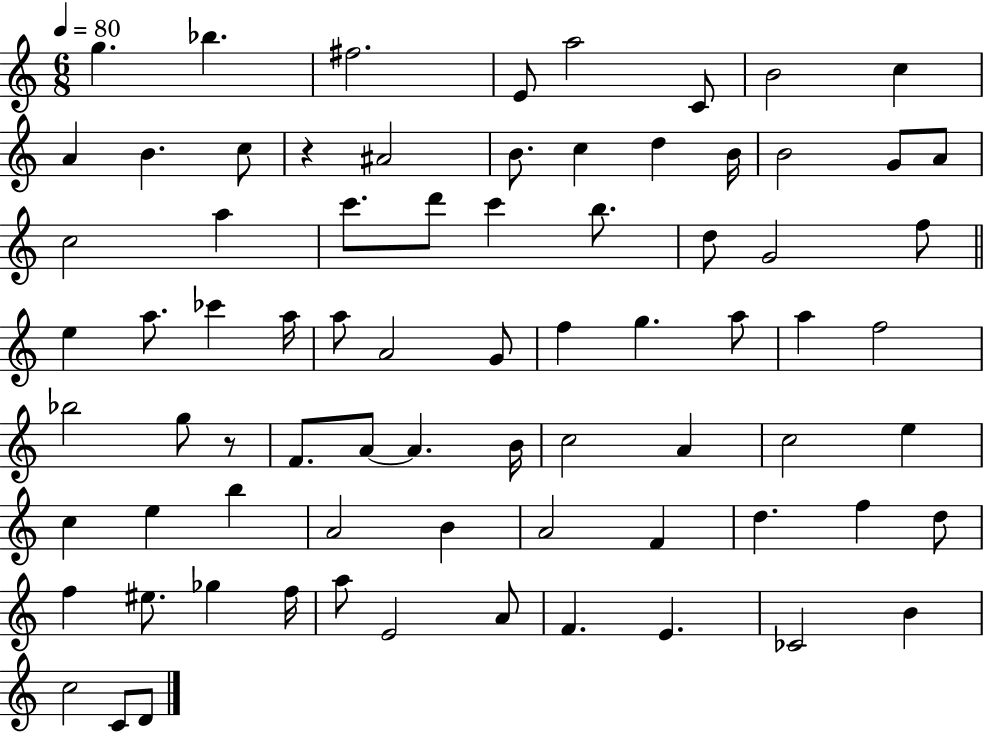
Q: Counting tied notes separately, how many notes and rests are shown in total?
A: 76